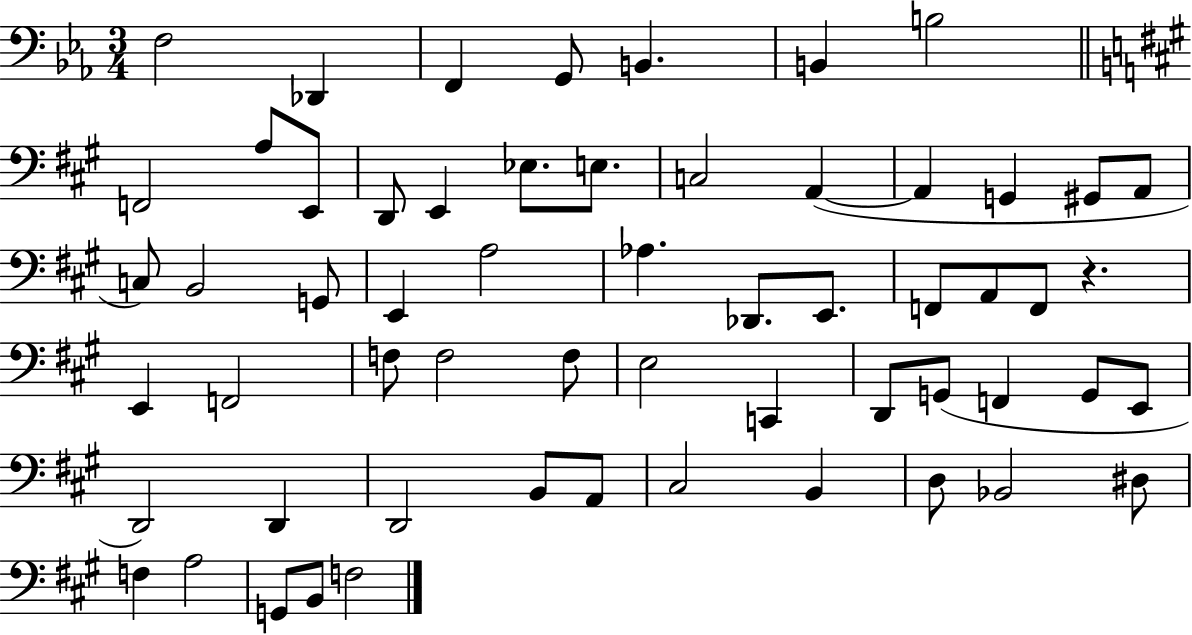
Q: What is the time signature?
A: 3/4